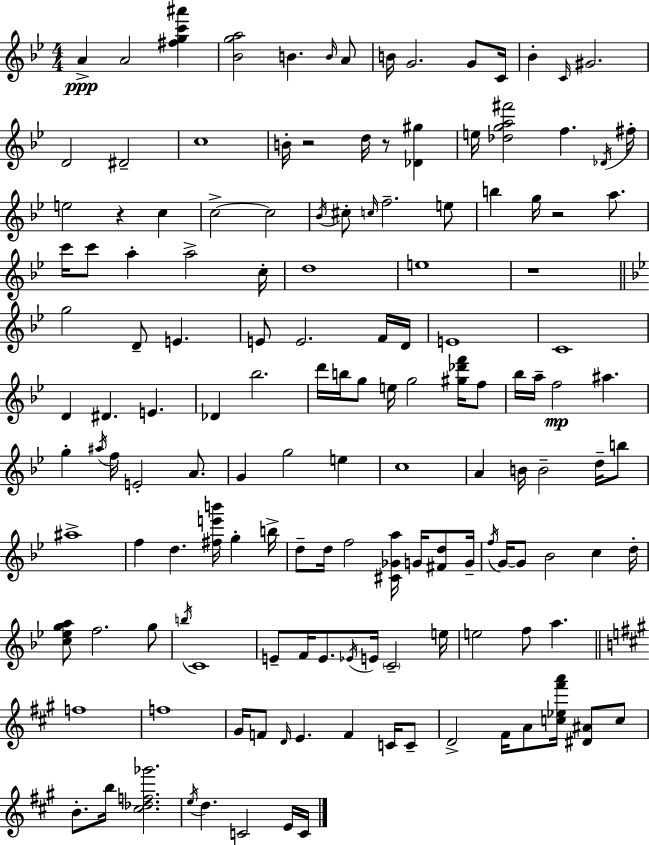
{
  \clef treble
  \numericTimeSignature
  \time 4/4
  \key bes \major
  a'4->\ppp a'2 <fis'' g'' c''' ais'''>4 | <bes' g'' a''>2 b'4. \grace { b'16 } a'8 | b'16 g'2. g'8 c'16 | bes'4-. \grace { c'16 } gis'2. | \break d'2 dis'2-- | c''1 | b'16-. r2 d''16 r8 <des' gis''>4 | e''16 <des'' g'' a'' fis'''>2 f''4. \acciaccatura { des'16 } fis''16-. | \break e''2 r4 c''4 | c''2->~ c''2 | \acciaccatura { bes'16 } cis''8-. \grace { c''16 } f''2.-- e''8 | b''4 g''16 r2 a''8. | \break c'''16 c'''8 a''4-. a''2-> c''16-. | d''1 | e''1 | r1 | \break \bar "||" \break \key bes \major g''2 d'8-- e'4. | e'8 e'2. f'16 d'16 | e'1 | c'1 | \break d'4 dis'4. e'4. | des'4 bes''2. | d'''16 b''16 g''8 e''16 g''2 <gis'' des''' f'''>16 f''8 | bes''16 a''16-- f''2\mp ais''4. | \break g''4-. \acciaccatura { ais''16 } f''16 e'2-. a'8. | g'4 g''2 e''4 | c''1 | a'4 b'16 b'2-- d''16-- b''8 | \break ais''1-> | f''4 d''4. <fis'' e''' b'''>16 g''4-. b''16-> | d''8-- d''16 f''2 <cis' ges' a''>16 g'16 <fis' d''>8 g'16-- | \acciaccatura { f''16 } g'16~ g'8 bes'2 c''4 d''16-. | \break <c'' ees'' g'' a''>8 f''2. g''8 | \acciaccatura { b''16 } c'1 | e'8-- f'16 e'8. \acciaccatura { ees'16 } e'16 \parenthesize c'2-- e''16 | e''2 f''8 a''4. | \break \bar "||" \break \key a \major f''1 | f''1 | gis'16 f'8 \grace { d'16 } e'4. f'4 c'16 c'8-- | d'2-> fis'16 a'8 <c'' ees'' fis''' a'''>16 <dis' ais'>8 c''8 | \break b'8.-. b''16 <cis'' des'' f'' ges'''>2. | \acciaccatura { e''16 } d''4. c'2 e'16 c'16 | \bar "|."
}